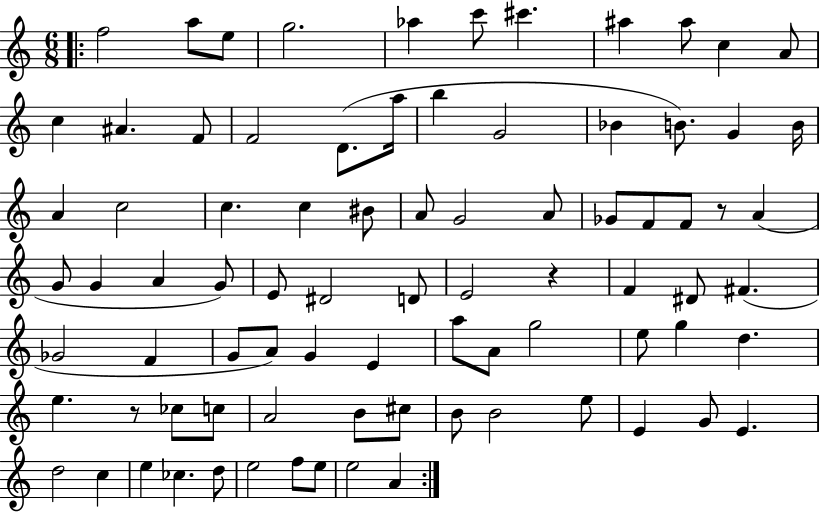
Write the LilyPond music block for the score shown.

{
  \clef treble
  \numericTimeSignature
  \time 6/8
  \key c \major
  \repeat volta 2 { \bar ".|:" f''2 a''8 e''8 | g''2. | aes''4 c'''8 cis'''4. | ais''4 ais''8 c''4 a'8 | \break c''4 ais'4. f'8 | f'2 d'8.( a''16 | b''4 g'2 | bes'4 b'8.) g'4 b'16 | \break a'4 c''2 | c''4. c''4 bis'8 | a'8 g'2 a'8 | ges'8 f'8 f'8 r8 a'4( | \break g'8 g'4 a'4 g'8) | e'8 dis'2 d'8 | e'2 r4 | f'4 dis'8 fis'4.( | \break ges'2 f'4 | g'8 a'8) g'4 e'4 | a''8 a'8 g''2 | e''8 g''4 d''4. | \break e''4. r8 ces''8 c''8 | a'2 b'8 cis''8 | b'8 b'2 e''8 | e'4 g'8 e'4. | \break d''2 c''4 | e''4 ces''4. d''8 | e''2 f''8 e''8 | e''2 a'4 | \break }
}